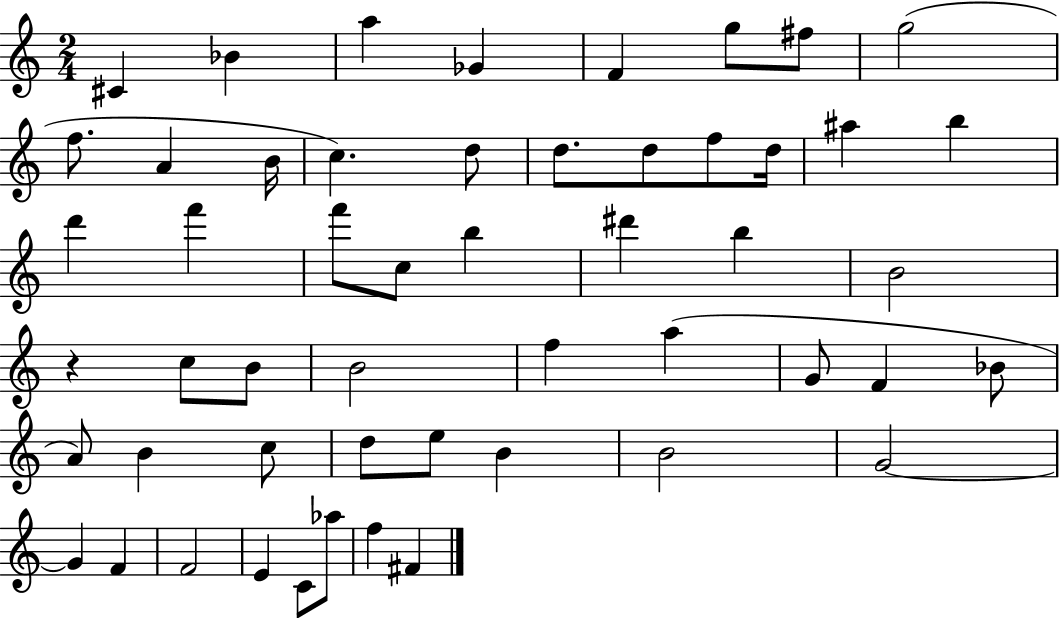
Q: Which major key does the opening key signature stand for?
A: C major